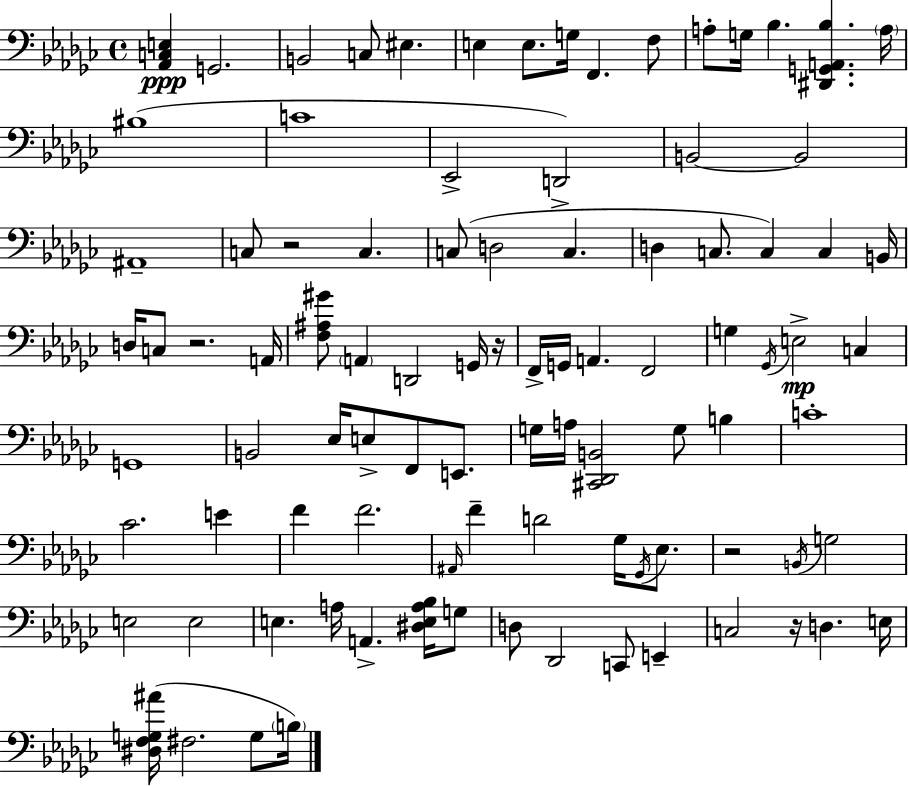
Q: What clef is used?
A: bass